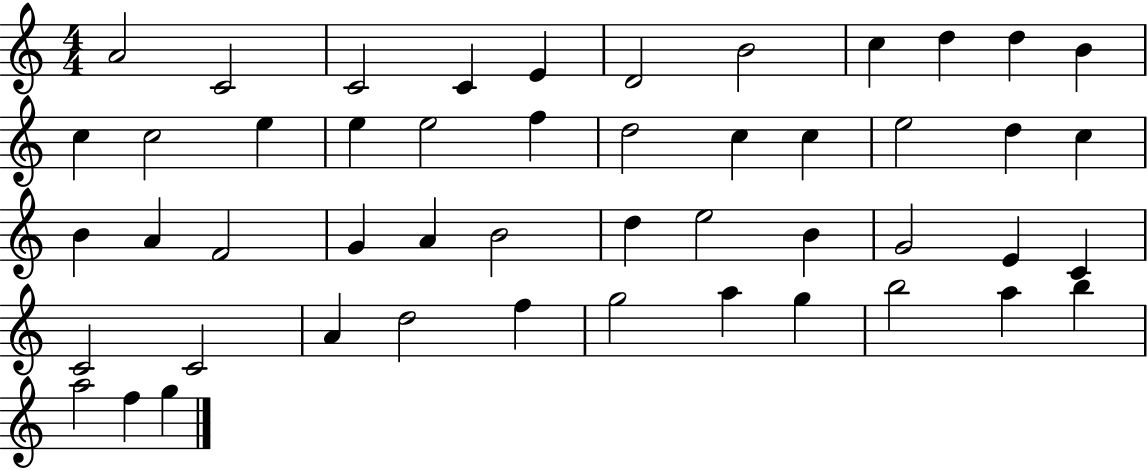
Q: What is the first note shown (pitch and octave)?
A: A4